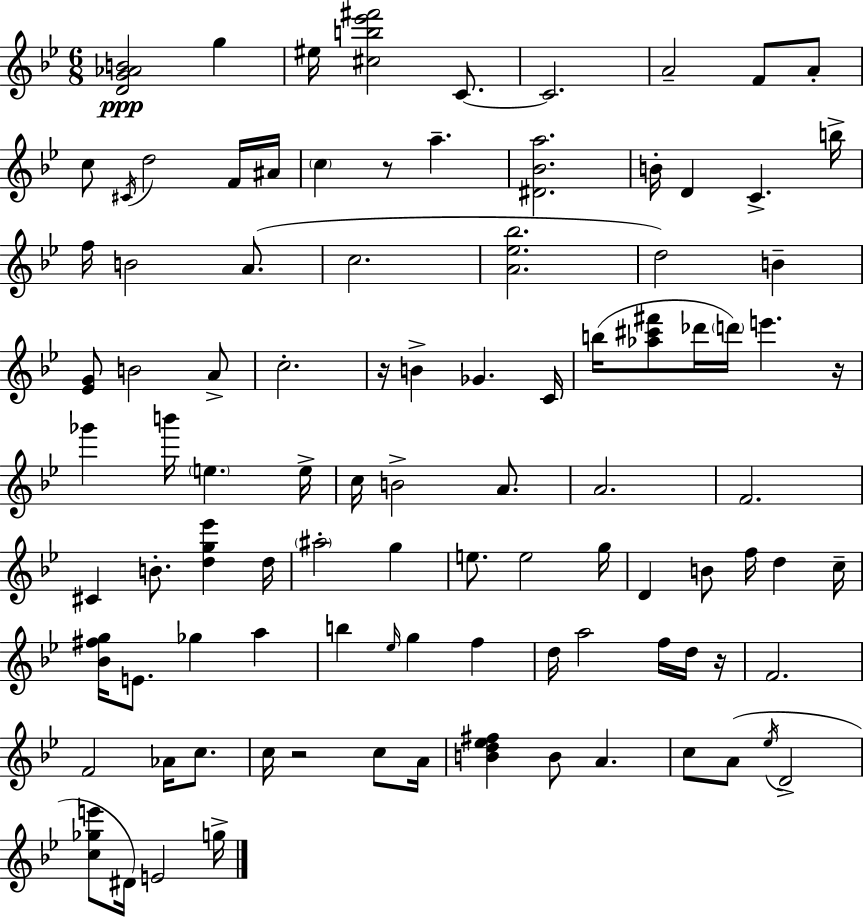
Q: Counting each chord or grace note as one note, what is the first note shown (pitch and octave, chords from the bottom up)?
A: [D4,G4,Ab4,B4]